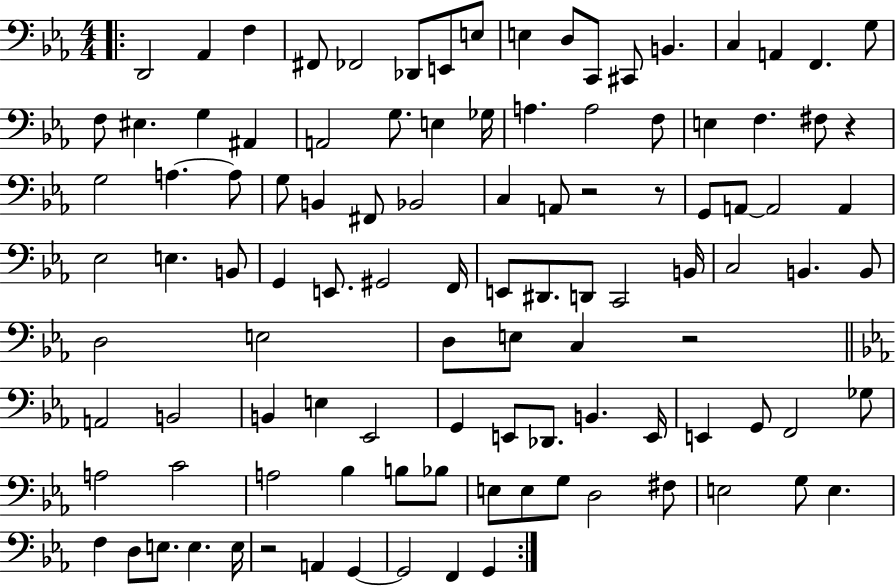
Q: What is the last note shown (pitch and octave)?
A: G2